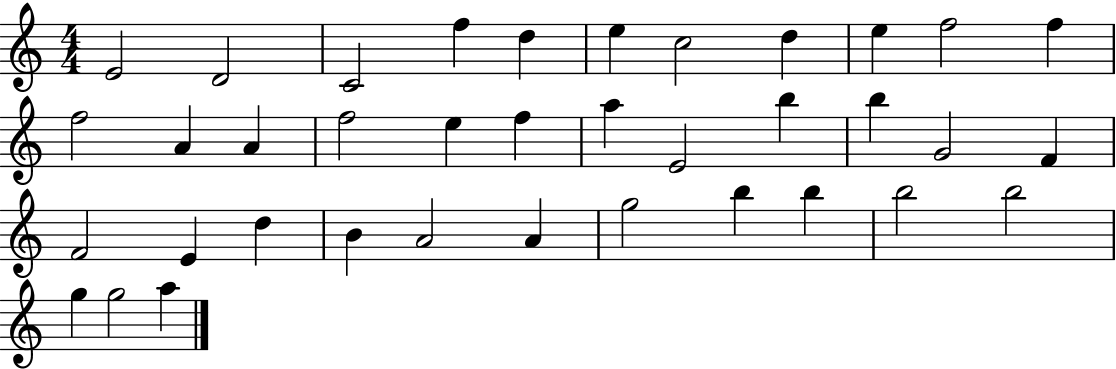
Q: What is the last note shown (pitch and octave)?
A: A5